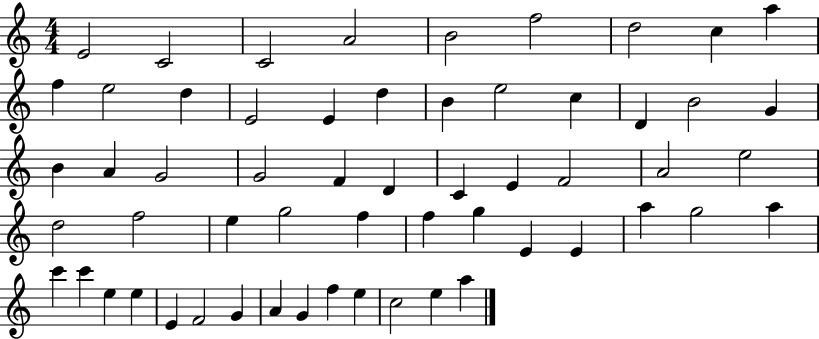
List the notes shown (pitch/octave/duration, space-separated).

E4/h C4/h C4/h A4/h B4/h F5/h D5/h C5/q A5/q F5/q E5/h D5/q E4/h E4/q D5/q B4/q E5/h C5/q D4/q B4/h G4/q B4/q A4/q G4/h G4/h F4/q D4/q C4/q E4/q F4/h A4/h E5/h D5/h F5/h E5/q G5/h F5/q F5/q G5/q E4/q E4/q A5/q G5/h A5/q C6/q C6/q E5/q E5/q E4/q F4/h G4/q A4/q G4/q F5/q E5/q C5/h E5/q A5/q